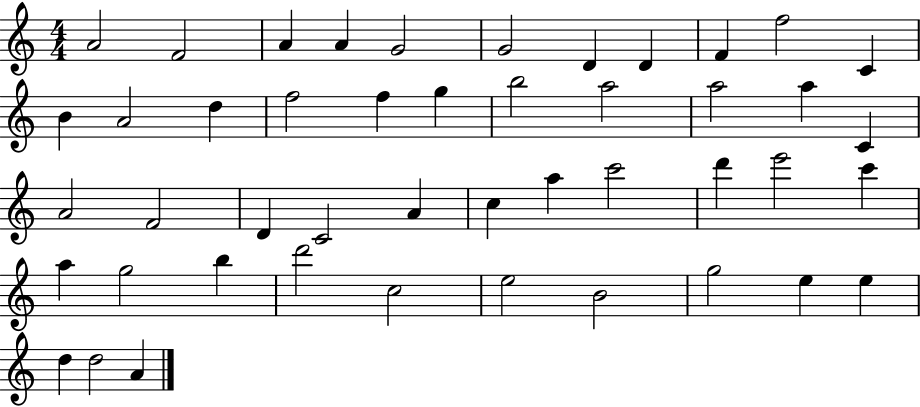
A4/h F4/h A4/q A4/q G4/h G4/h D4/q D4/q F4/q F5/h C4/q B4/q A4/h D5/q F5/h F5/q G5/q B5/h A5/h A5/h A5/q C4/q A4/h F4/h D4/q C4/h A4/q C5/q A5/q C6/h D6/q E6/h C6/q A5/q G5/h B5/q D6/h C5/h E5/h B4/h G5/h E5/q E5/q D5/q D5/h A4/q